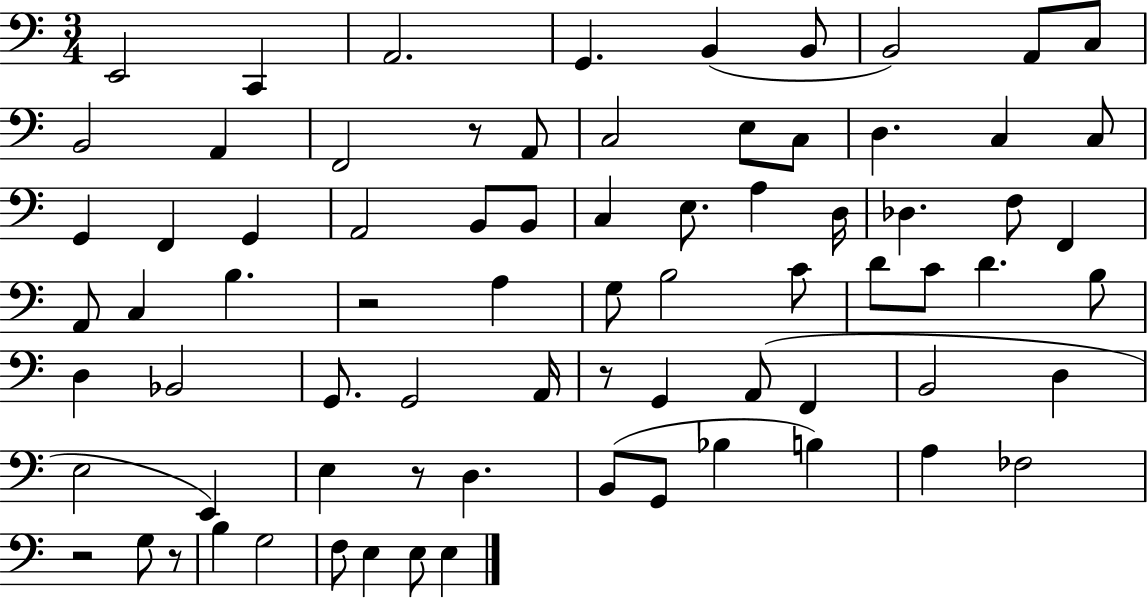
{
  \clef bass
  \numericTimeSignature
  \time 3/4
  \key c \major
  e,2 c,4 | a,2. | g,4. b,4( b,8 | b,2) a,8 c8 | \break b,2 a,4 | f,2 r8 a,8 | c2 e8 c8 | d4. c4 c8 | \break g,4 f,4 g,4 | a,2 b,8 b,8 | c4 e8. a4 d16 | des4. f8 f,4 | \break a,8 c4 b4. | r2 a4 | g8 b2 c'8 | d'8 c'8 d'4. b8 | \break d4 bes,2 | g,8. g,2 a,16 | r8 g,4 a,8( f,4 | b,2 d4 | \break e2 e,4) | e4 r8 d4. | b,8( g,8 bes4 b4) | a4 fes2 | \break r2 g8 r8 | b4 g2 | f8 e4 e8 e4 | \bar "|."
}